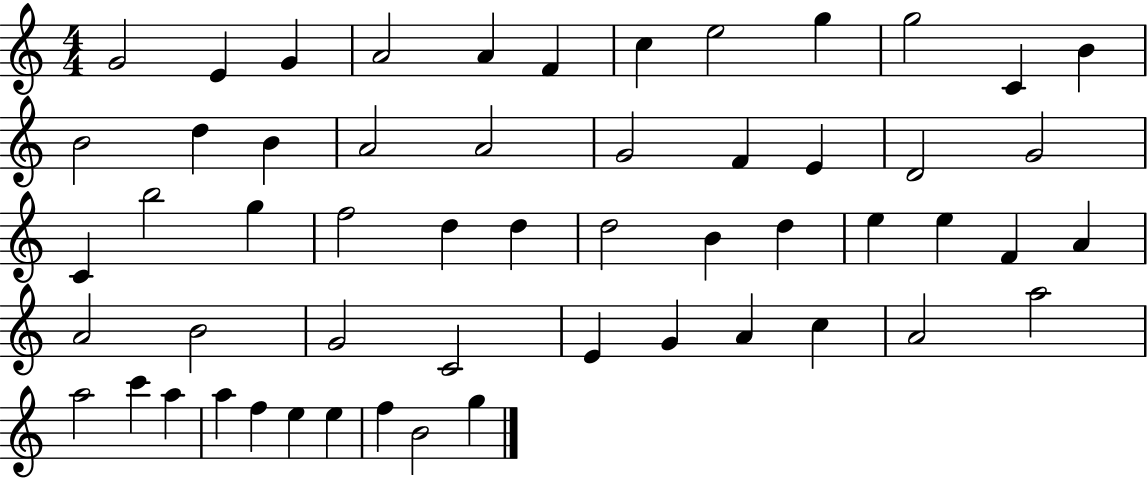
G4/h E4/q G4/q A4/h A4/q F4/q C5/q E5/h G5/q G5/h C4/q B4/q B4/h D5/q B4/q A4/h A4/h G4/h F4/q E4/q D4/h G4/h C4/q B5/h G5/q F5/h D5/q D5/q D5/h B4/q D5/q E5/q E5/q F4/q A4/q A4/h B4/h G4/h C4/h E4/q G4/q A4/q C5/q A4/h A5/h A5/h C6/q A5/q A5/q F5/q E5/q E5/q F5/q B4/h G5/q